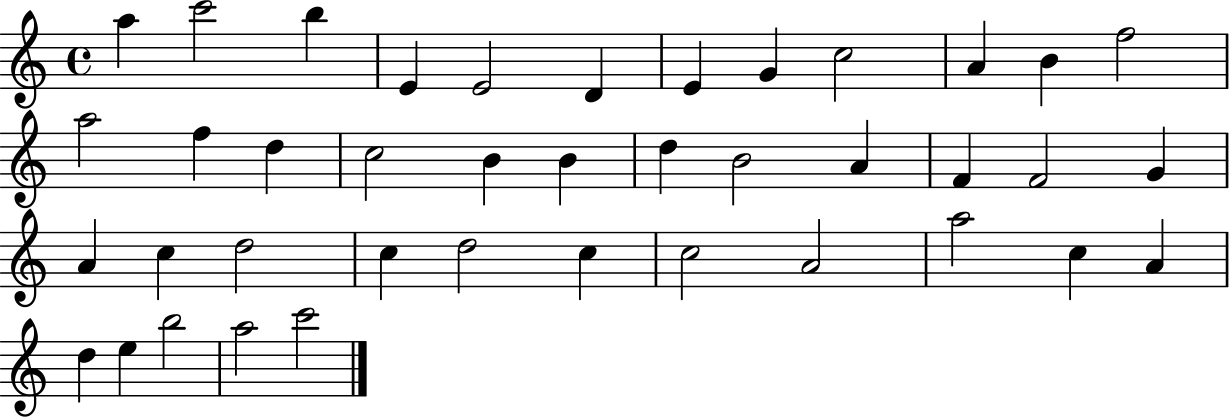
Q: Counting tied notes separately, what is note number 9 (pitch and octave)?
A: C5